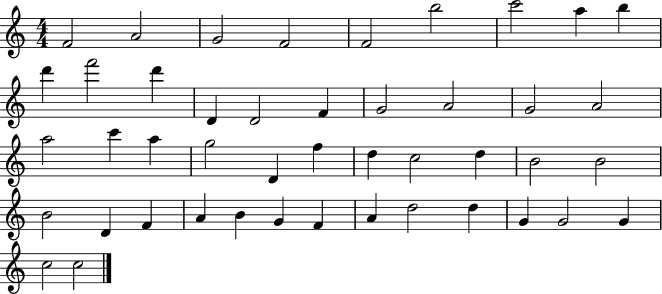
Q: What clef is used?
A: treble